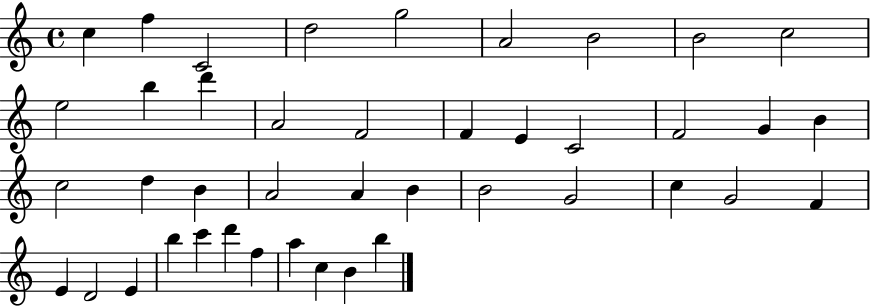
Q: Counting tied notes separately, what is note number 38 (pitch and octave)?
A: F5